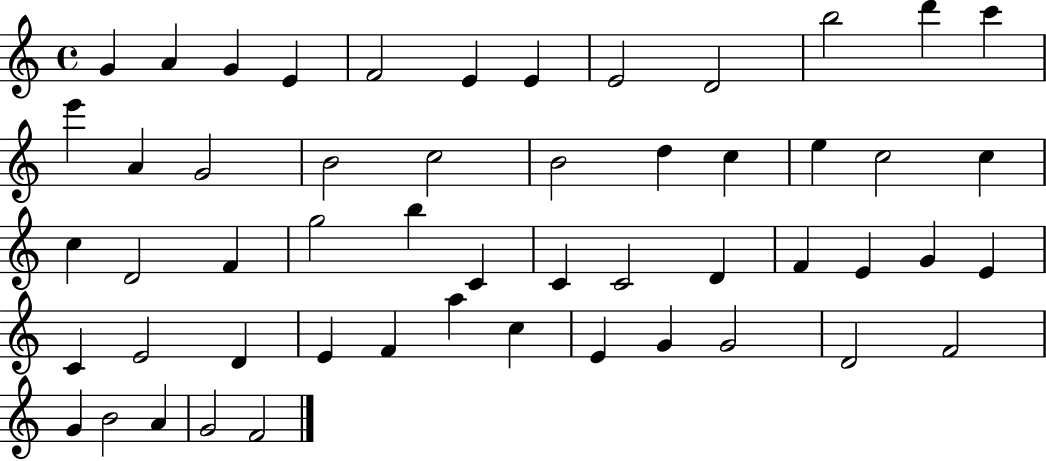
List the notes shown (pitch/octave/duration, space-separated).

G4/q A4/q G4/q E4/q F4/h E4/q E4/q E4/h D4/h B5/h D6/q C6/q E6/q A4/q G4/h B4/h C5/h B4/h D5/q C5/q E5/q C5/h C5/q C5/q D4/h F4/q G5/h B5/q C4/q C4/q C4/h D4/q F4/q E4/q G4/q E4/q C4/q E4/h D4/q E4/q F4/q A5/q C5/q E4/q G4/q G4/h D4/h F4/h G4/q B4/h A4/q G4/h F4/h